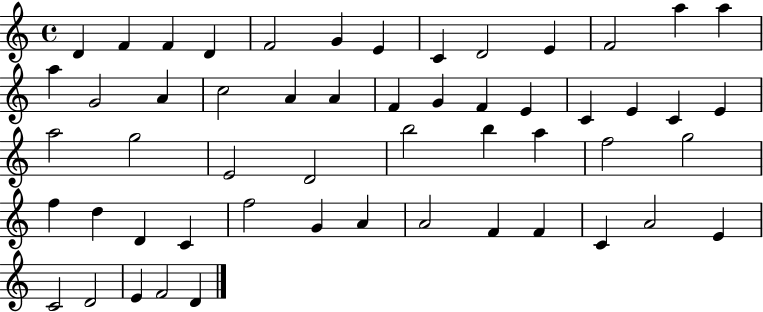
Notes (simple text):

D4/q F4/q F4/q D4/q F4/h G4/q E4/q C4/q D4/h E4/q F4/h A5/q A5/q A5/q G4/h A4/q C5/h A4/q A4/q F4/q G4/q F4/q E4/q C4/q E4/q C4/q E4/q A5/h G5/h E4/h D4/h B5/h B5/q A5/q F5/h G5/h F5/q D5/q D4/q C4/q F5/h G4/q A4/q A4/h F4/q F4/q C4/q A4/h E4/q C4/h D4/h E4/q F4/h D4/q